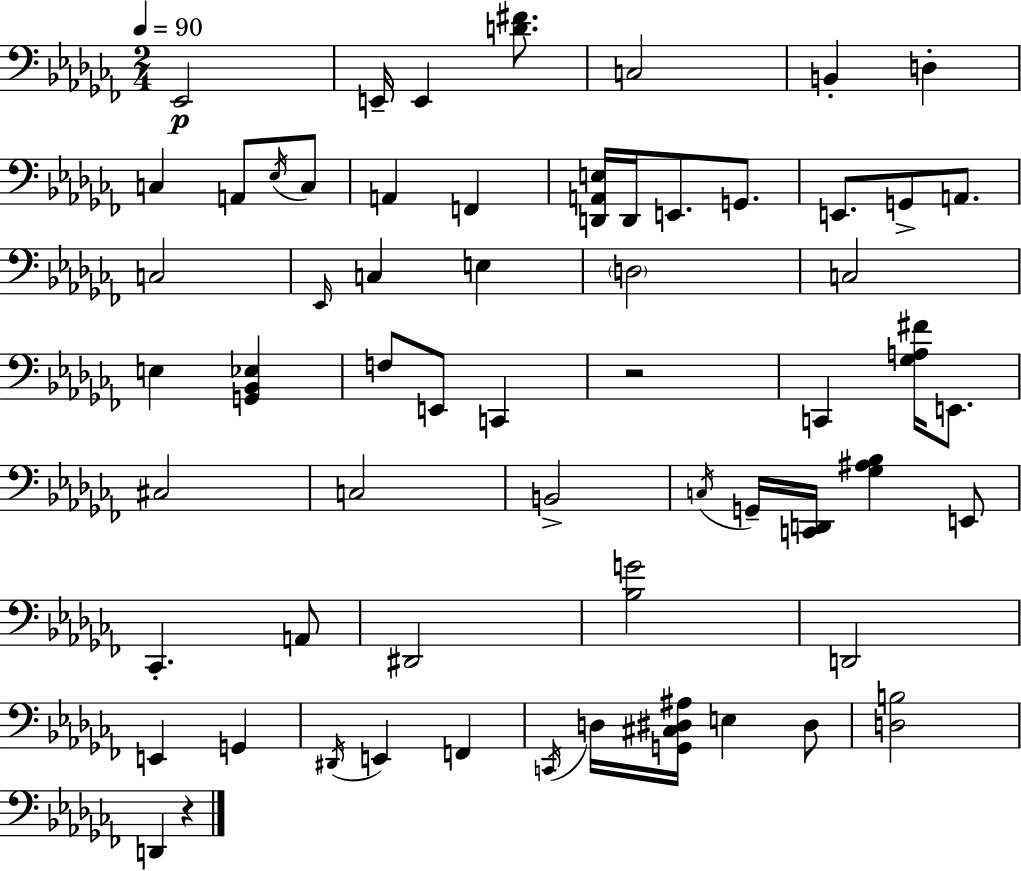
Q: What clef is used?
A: bass